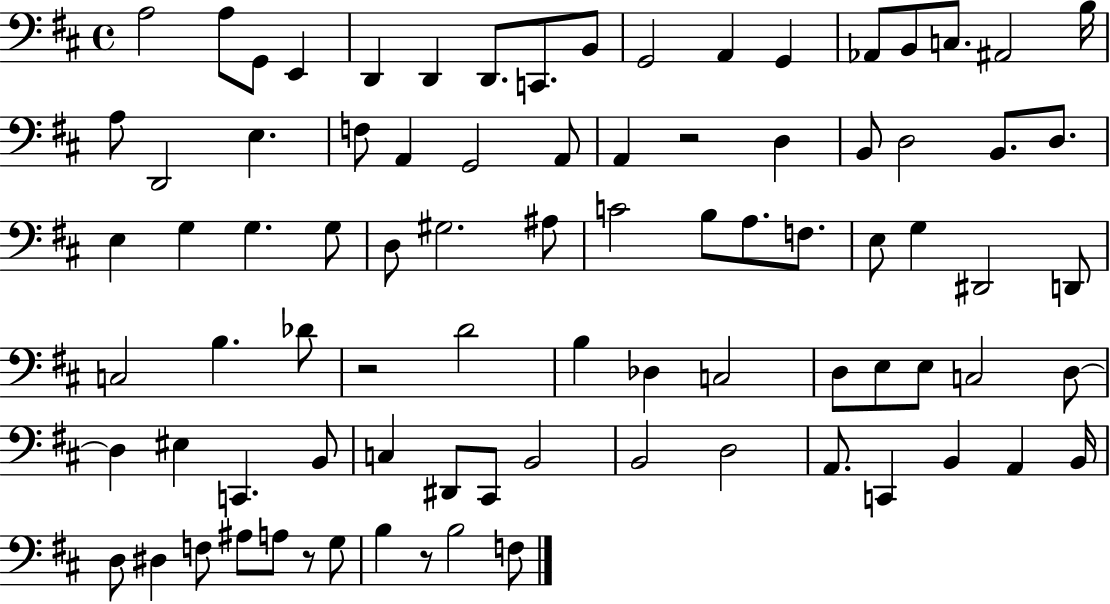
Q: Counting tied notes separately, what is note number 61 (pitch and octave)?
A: B2